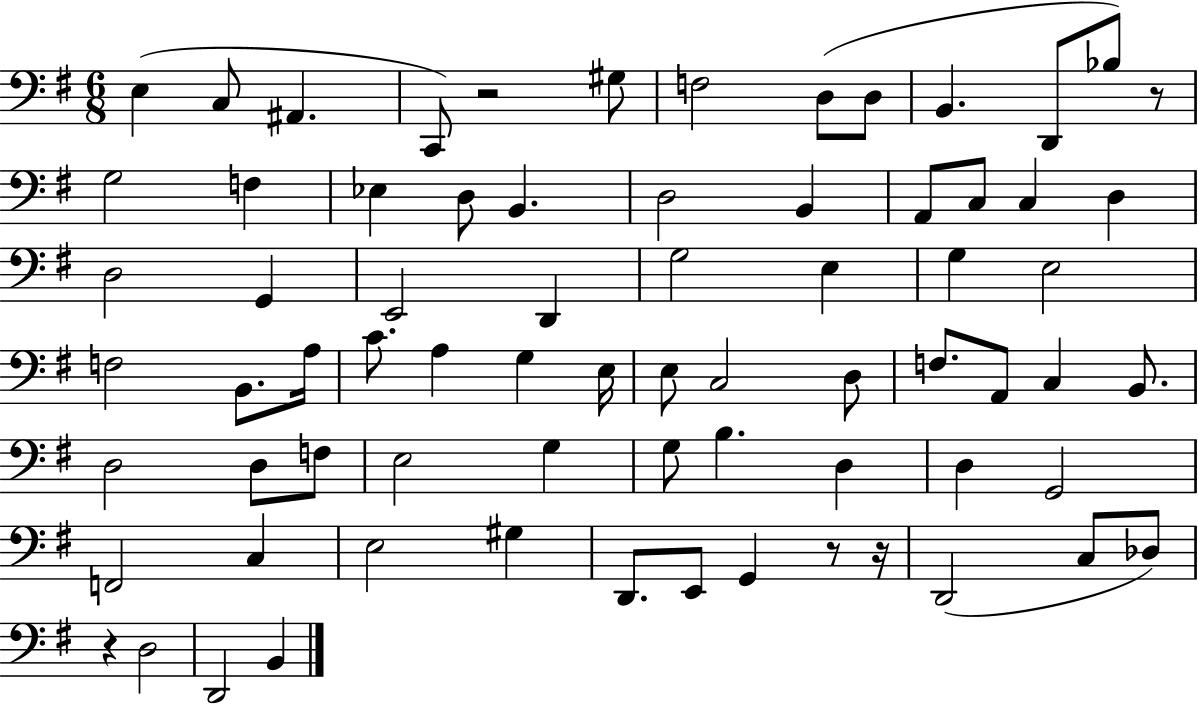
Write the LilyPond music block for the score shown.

{
  \clef bass
  \numericTimeSignature
  \time 6/8
  \key g \major
  e4( c8 ais,4. | c,8) r2 gis8 | f2 d8( d8 | b,4. d,8 bes8) r8 | \break g2 f4 | ees4 d8 b,4. | d2 b,4 | a,8 c8 c4 d4 | \break d2 g,4 | e,2 d,4 | g2 e4 | g4 e2 | \break f2 b,8. a16 | c'8. a4 g4 e16 | e8 c2 d8 | f8. a,8 c4 b,8. | \break d2 d8 f8 | e2 g4 | g8 b4. d4 | d4 g,2 | \break f,2 c4 | e2 gis4 | d,8. e,8 g,4 r8 r16 | d,2( c8 des8) | \break r4 d2 | d,2 b,4 | \bar "|."
}